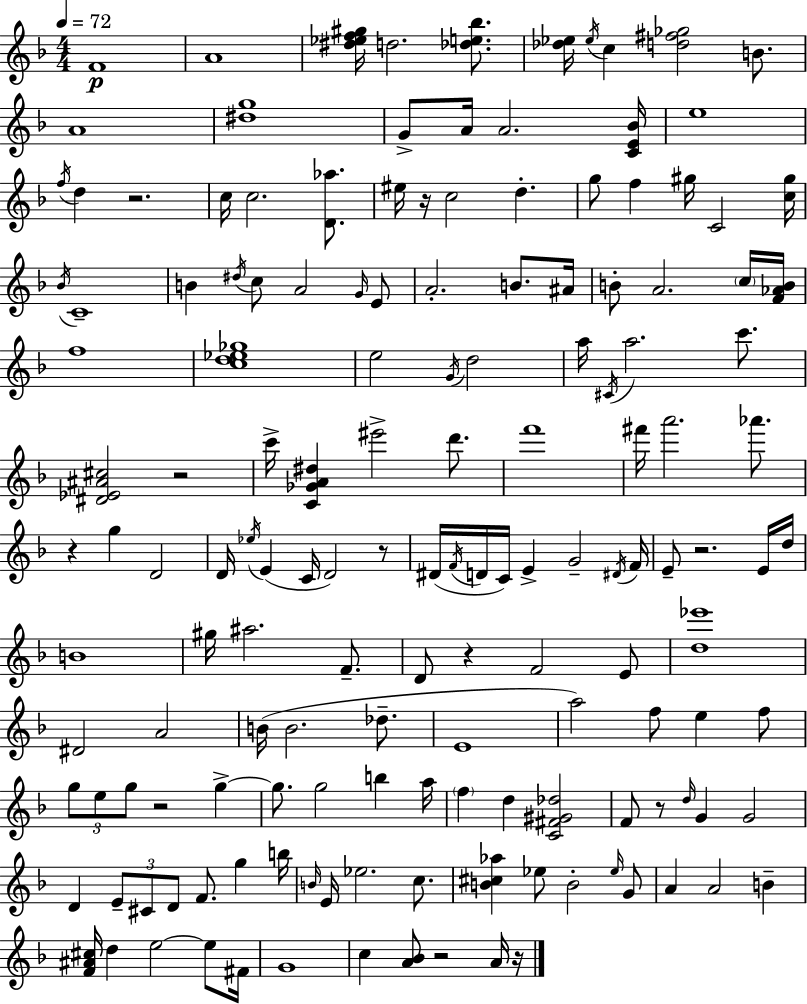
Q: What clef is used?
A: treble